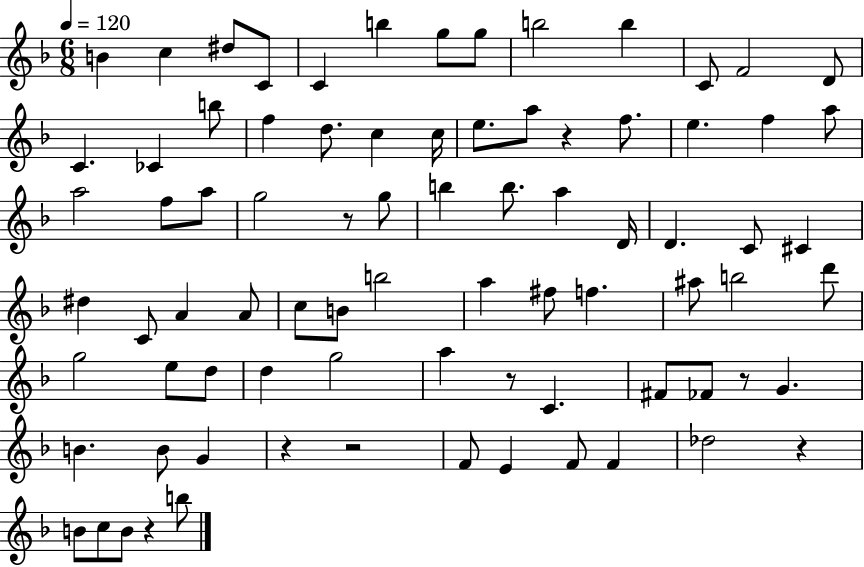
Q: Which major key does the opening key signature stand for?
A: F major